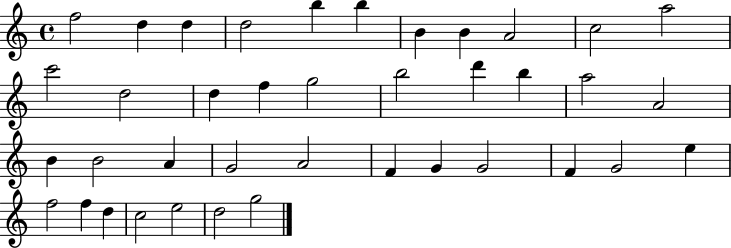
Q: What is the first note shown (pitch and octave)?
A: F5